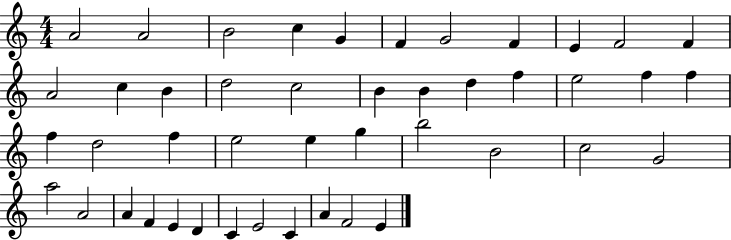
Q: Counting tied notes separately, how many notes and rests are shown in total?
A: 45